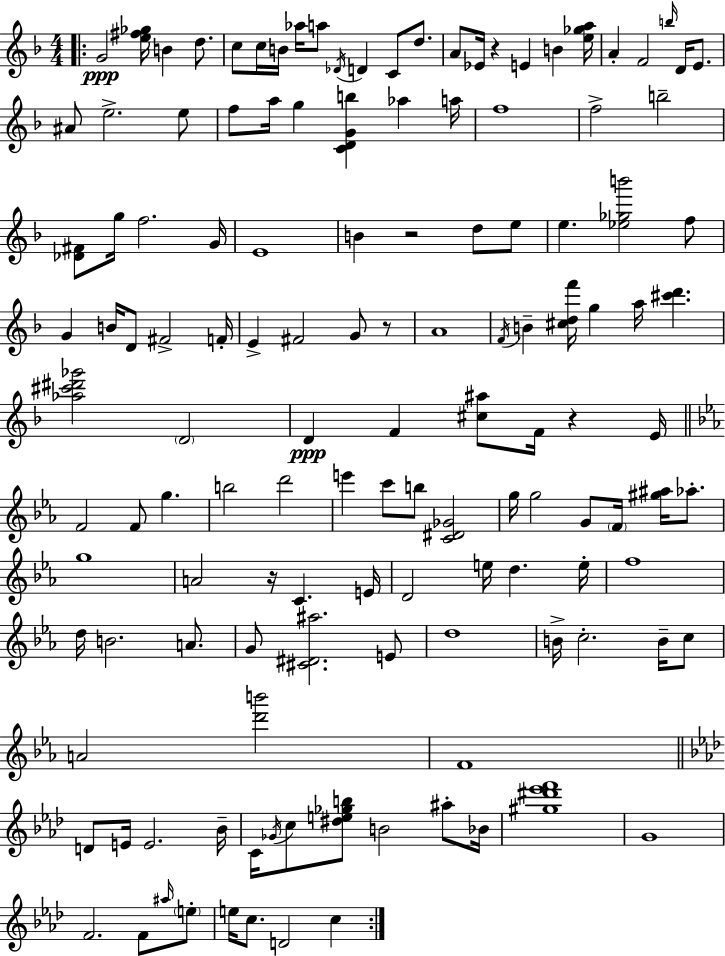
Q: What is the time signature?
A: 4/4